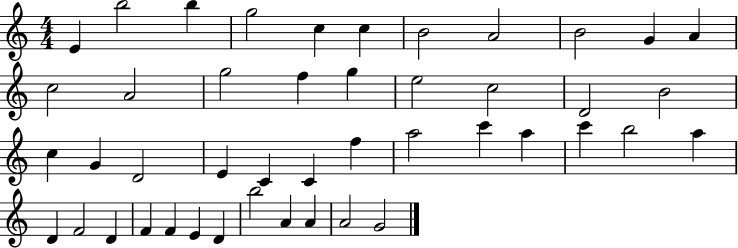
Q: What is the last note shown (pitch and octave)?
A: G4